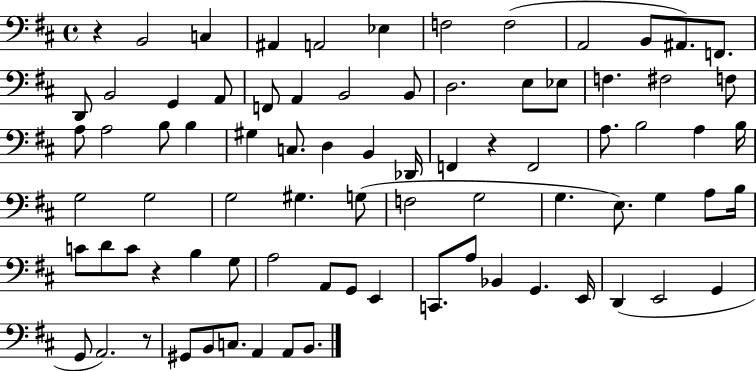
R/q B2/h C3/q A#2/q A2/h Eb3/q F3/h F3/h A2/h B2/e A#2/e. F2/e. D2/e B2/h G2/q A2/e F2/e A2/q B2/h B2/e D3/h. E3/e Eb3/e F3/q. F#3/h F3/e A3/e A3/h B3/e B3/q G#3/q C3/e. D3/q B2/q Db2/s F2/q R/q F2/h A3/e. B3/h A3/q B3/s G3/h G3/h G3/h G#3/q. G3/e F3/h G3/h G3/q. E3/e. G3/q A3/e B3/s C4/e D4/e C4/e R/q B3/q G3/e A3/h A2/e G2/e E2/q C2/e. A3/e Bb2/q G2/q. E2/s D2/q E2/h G2/q G2/e A2/h. R/e G#2/e B2/e C3/e. A2/q A2/e B2/e.